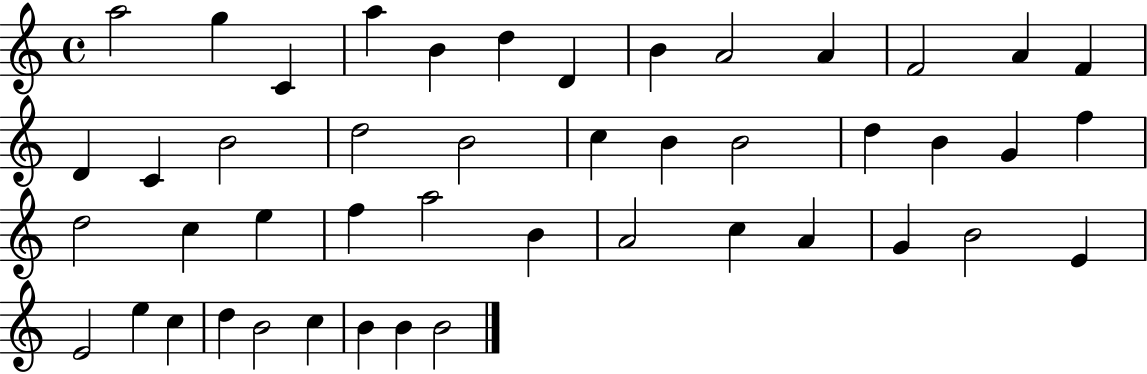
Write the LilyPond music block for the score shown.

{
  \clef treble
  \time 4/4
  \defaultTimeSignature
  \key c \major
  a''2 g''4 c'4 | a''4 b'4 d''4 d'4 | b'4 a'2 a'4 | f'2 a'4 f'4 | \break d'4 c'4 b'2 | d''2 b'2 | c''4 b'4 b'2 | d''4 b'4 g'4 f''4 | \break d''2 c''4 e''4 | f''4 a''2 b'4 | a'2 c''4 a'4 | g'4 b'2 e'4 | \break e'2 e''4 c''4 | d''4 b'2 c''4 | b'4 b'4 b'2 | \bar "|."
}